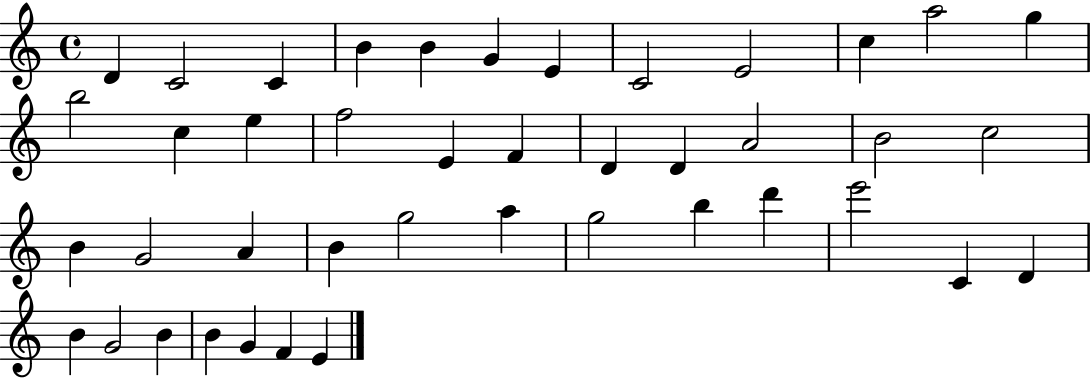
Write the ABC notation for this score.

X:1
T:
M:C
L:1/8
K:C
D2 C4 C2 | B2 B2 G2 E2 | C4 E4 | c2 a4 g2 |
b4 c2 e2 | f4 E2 F2 | D2 D2 A4 | B4 c4 |
B2 G4 A2 | B2 g4 a2 | g4 b2 d'2 | e'4 C2 D2 |
B2 G4 B2 | B2 G2 F2 E2 |]